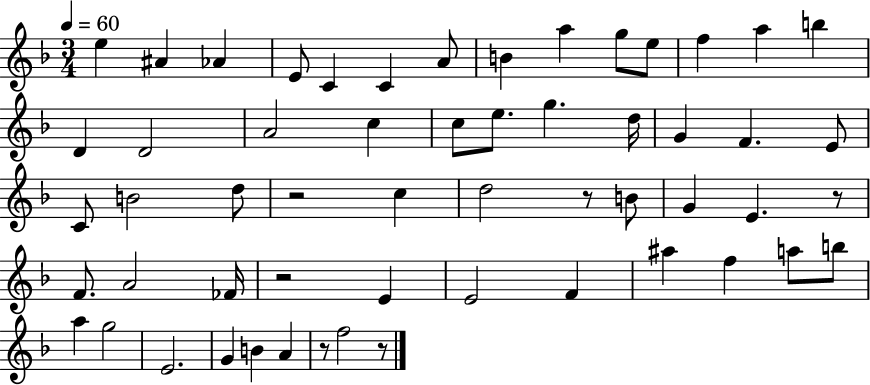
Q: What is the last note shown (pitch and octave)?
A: F5